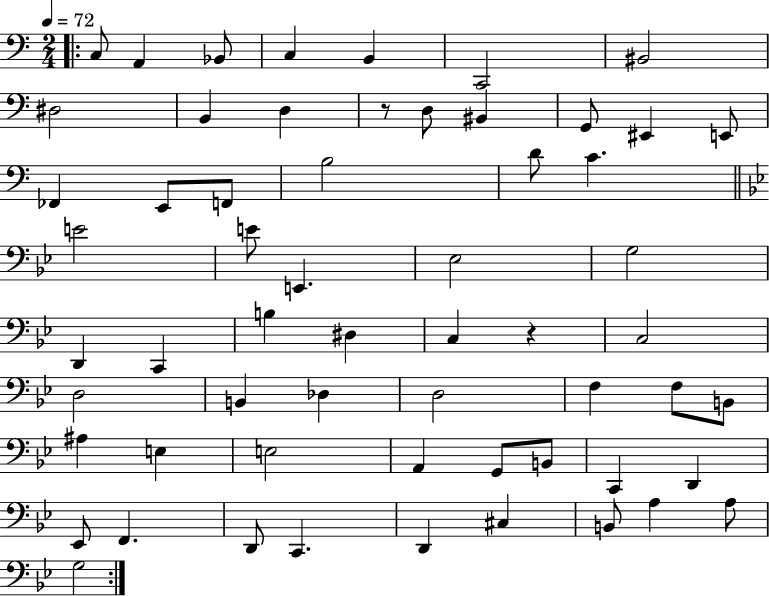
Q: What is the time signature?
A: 2/4